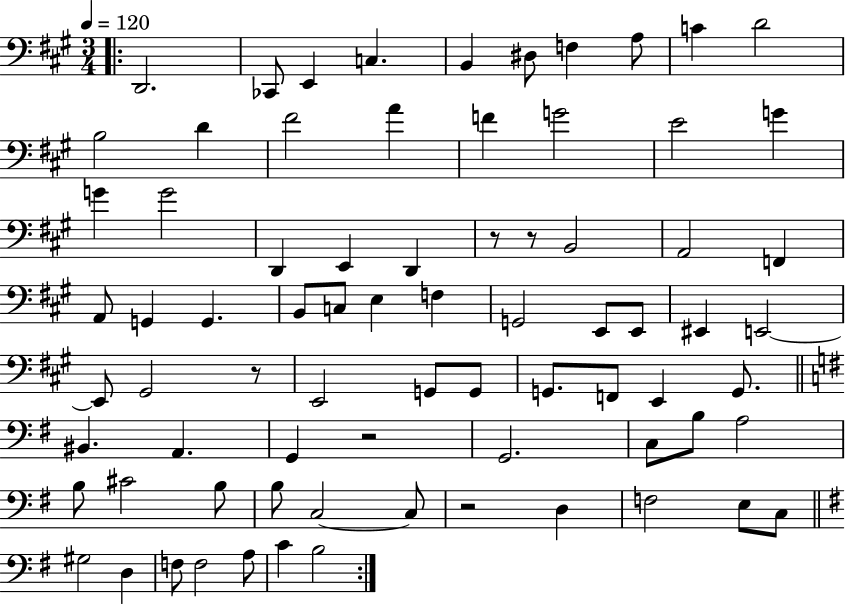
X:1
T:
M:3/4
L:1/8
Q:1/4=120
K:A clef=bass
|: D,,6 | _C,, E,,2 =C,3 | B,,2 ^D, =F,2 A, | =C2 D4 |
B,4 D2 | F4 A2 | =F2 =G4 | E4 =G2 |
=G2 =G4 | D,,2 E,,2 D,,2 | z z B,,4 | A,,4 =F,,2 |
A,, =G,,2 =G,,3 | B,, =C, E,2 =F,2 | =G,,4 E,, E,, | ^E,,2 =E,,4- |
E,, G,,4 z | E,,4 =G,, =G,, | =G,,3/2 =F,, E,,2 =G,,3/2 ||
K:Em clef=bass
^B,,3 A,,3 | G,,2 z4 | G,,6 | C, B, A,4 |
B, ^C4 B, | B, C,4- C, | z4 D,2 | =F,4 E, C, ||
K:Em clef=bass
^G,4 D,2 | =F, =F,4 A, | C2 B,4 :|